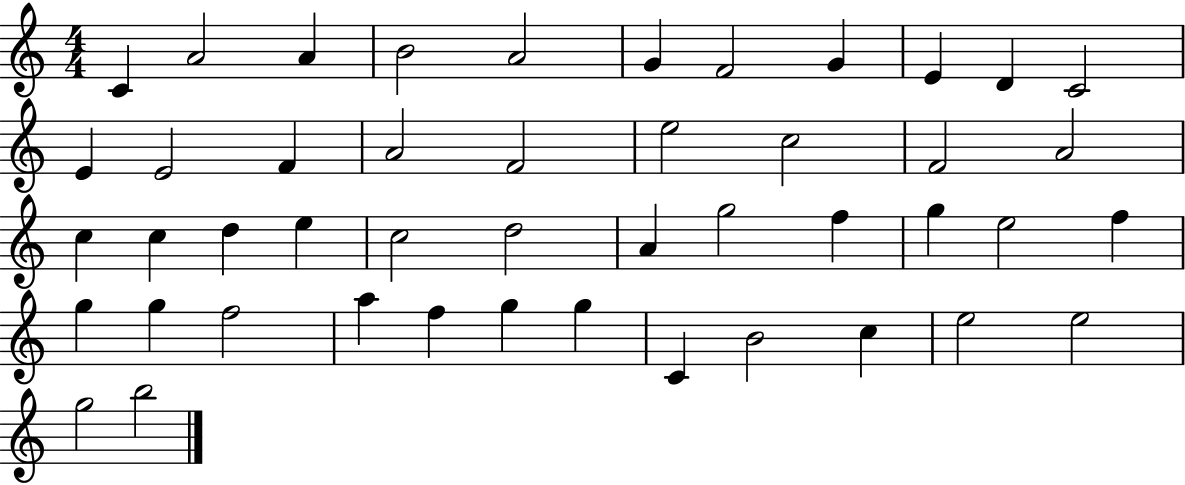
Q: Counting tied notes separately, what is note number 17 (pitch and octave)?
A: E5